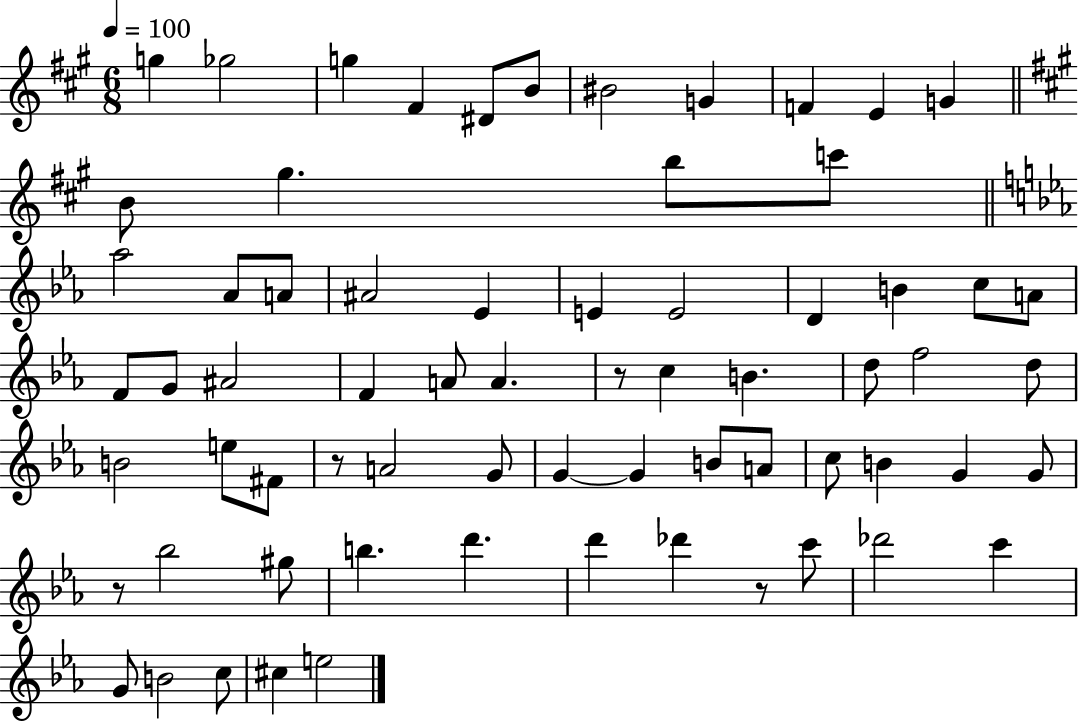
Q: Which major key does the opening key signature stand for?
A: A major